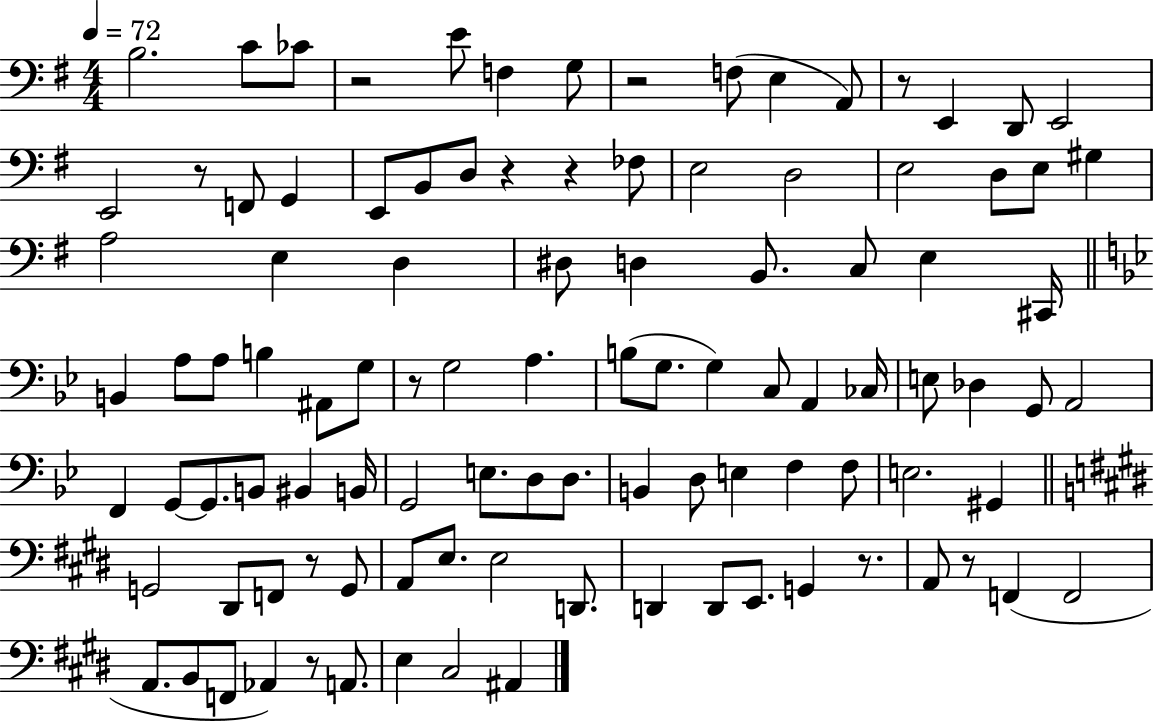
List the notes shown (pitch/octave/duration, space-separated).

B3/h. C4/e Cb4/e R/h E4/e F3/q G3/e R/h F3/e E3/q A2/e R/e E2/q D2/e E2/h E2/h R/e F2/e G2/q E2/e B2/e D3/e R/q R/q Fb3/e E3/h D3/h E3/h D3/e E3/e G#3/q A3/h E3/q D3/q D#3/e D3/q B2/e. C3/e E3/q C#2/s B2/q A3/e A3/e B3/q A#2/e G3/e R/e G3/h A3/q. B3/e G3/e. G3/q C3/e A2/q Cb3/s E3/e Db3/q G2/e A2/h F2/q G2/e G2/e. B2/e B#2/q B2/s G2/h E3/e. D3/e D3/e. B2/q D3/e E3/q F3/q F3/e E3/h. G#2/q G2/h D#2/e F2/e R/e G2/e A2/e E3/e. E3/h D2/e. D2/q D2/e E2/e. G2/q R/e. A2/e R/e F2/q F2/h A2/e. B2/e F2/e Ab2/q R/e A2/e. E3/q C#3/h A#2/q